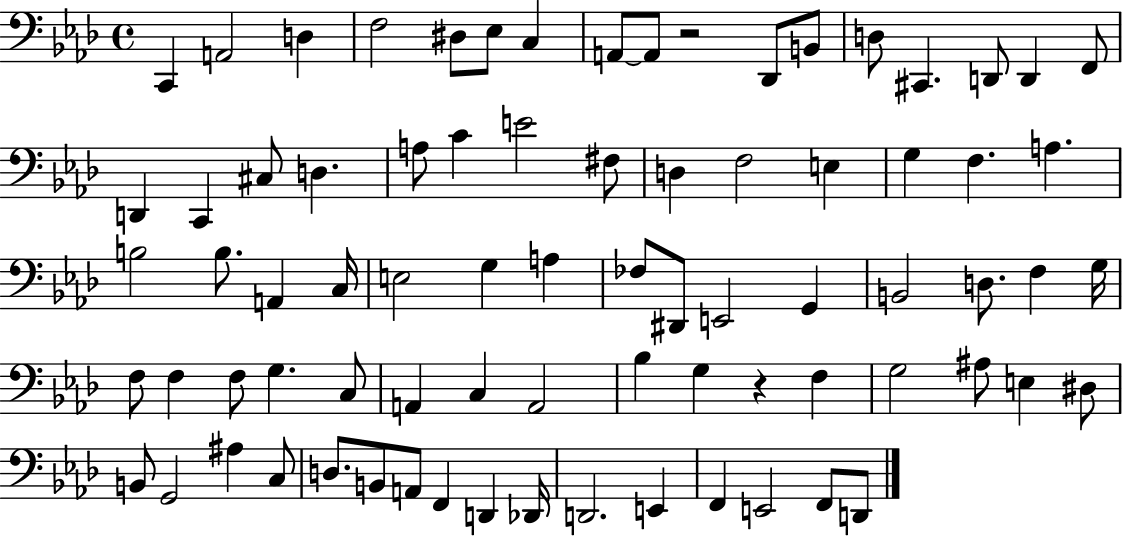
C2/q A2/h D3/q F3/h D#3/e Eb3/e C3/q A2/e A2/e R/h Db2/e B2/e D3/e C#2/q. D2/e D2/q F2/e D2/q C2/q C#3/e D3/q. A3/e C4/q E4/h F#3/e D3/q F3/h E3/q G3/q F3/q. A3/q. B3/h B3/e. A2/q C3/s E3/h G3/q A3/q Fb3/e D#2/e E2/h G2/q B2/h D3/e. F3/q G3/s F3/e F3/q F3/e G3/q. C3/e A2/q C3/q A2/h Bb3/q G3/q R/q F3/q G3/h A#3/e E3/q D#3/e B2/e G2/h A#3/q C3/e D3/e. B2/e A2/e F2/q D2/q Db2/s D2/h. E2/q F2/q E2/h F2/e D2/e